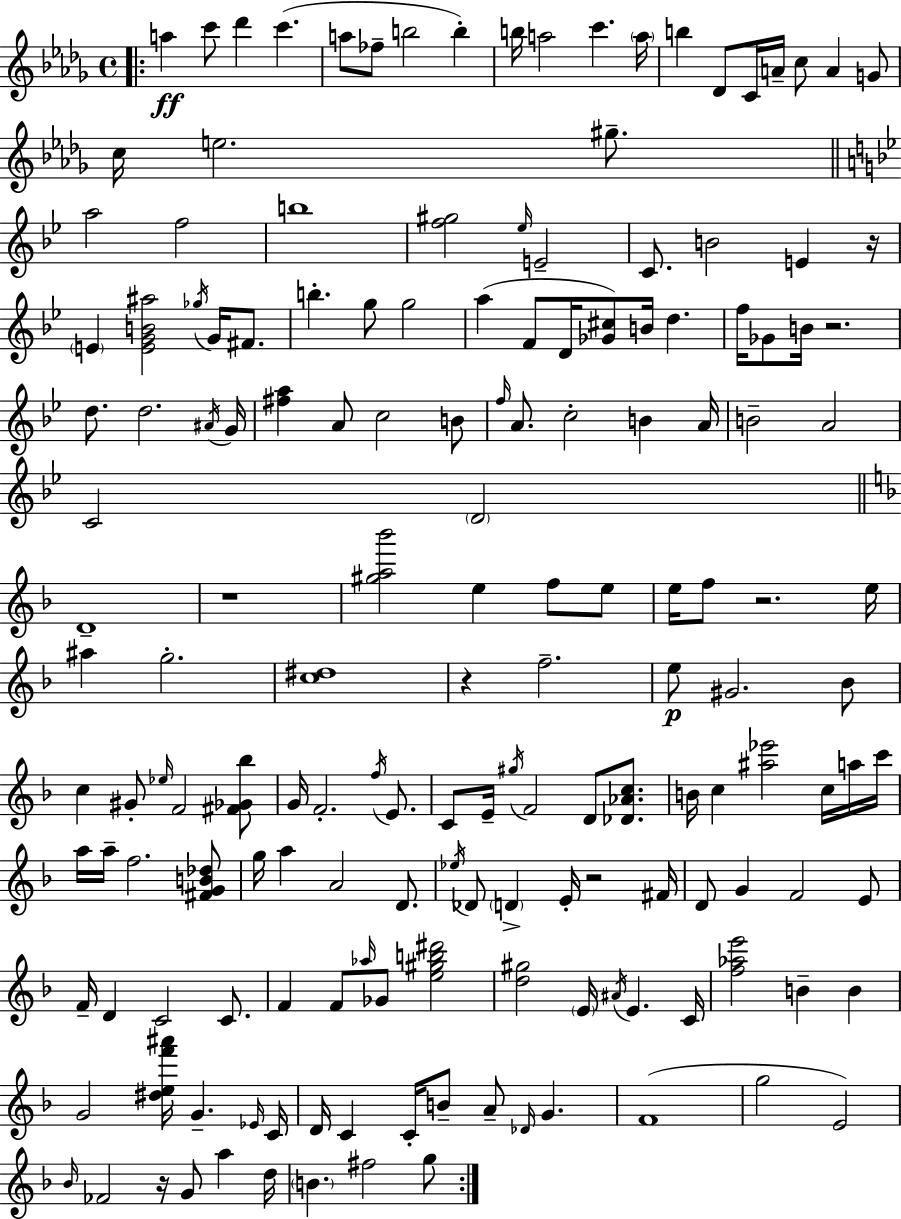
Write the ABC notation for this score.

X:1
T:
M:C
L:1/8
K:Bbm
|: !ff!=a2 c' d'2 (c'3 | =a !tenuto!_f =b4 .=b2) | =b/2 =a4 c'3 =a/2 | =b2 D C/2 !tenuto!=A/2 c =A2 =G |
c/2 =e6 !tenuto!^g3/2 ||
K:Bb
a4 f4 | =b8 | [f^g]4 {e/2} !tenuto!=E4 | C3/2 =B4 =E2 z/2 |
=E2 [=EG=B^a]4 {/_g/2} =G/2 ^F3/2 | .=b3 g g4 | (a2 F D/2 [_G^c]) =B/2 d3 | f/2 _G =B/2 z6 |
d3/2 d6 {/^A/2} G/2 | [^fa]2 A c4 =B | {f/2} A3/2 .c4 =B2 A/2 | !tenuto!=B4 A4 |
C4 D4 ||
K:Dm
!tenuto!D8 | z8 | [^gab']4 e2 f e | e/2 f z6 e/2 |
^a2 .g6 | [c^d]8 | z2 !tenuto!f6 | !p!e ^G6 B |
c2 .^G {_e/2} F4 [^F_Gb] | G/2 .F6 {/f/2} E3/2 | C !tenuto!E/2 {/^g/2} F4 D [_D_Ac]3/2 | =B/2 c2 [^a_e']4 c/2 =a/2 c'/2 |
a/2 !tenuto!a/2 f6 [^FG=B_d] | g/2 a2 A4 D3/2 | {/_e/2} _D !accent!=D2 .=E/2 z4 ^F/2 | D G2 F4 E |
!tenuto!F/2 D2 C4 C3/2 | F2 F {_a/2} _G [e^g=b^d']4 | [d^g]4 E/2 {/^A/2} E3 C/2 | [f_ae']4 !tenuto!=B2 =B2 |
G4 [^def'^a']/2 !tenuto!G3 {_E/2} C/2 | D/2 C2 .C/2 !tenuto!=B !tenuto!A {_D/2} G3 | (F8 | g4 E4) |
{B/2} _F4 z/2 G a2 d/2 | =B3 ^f4 g :|